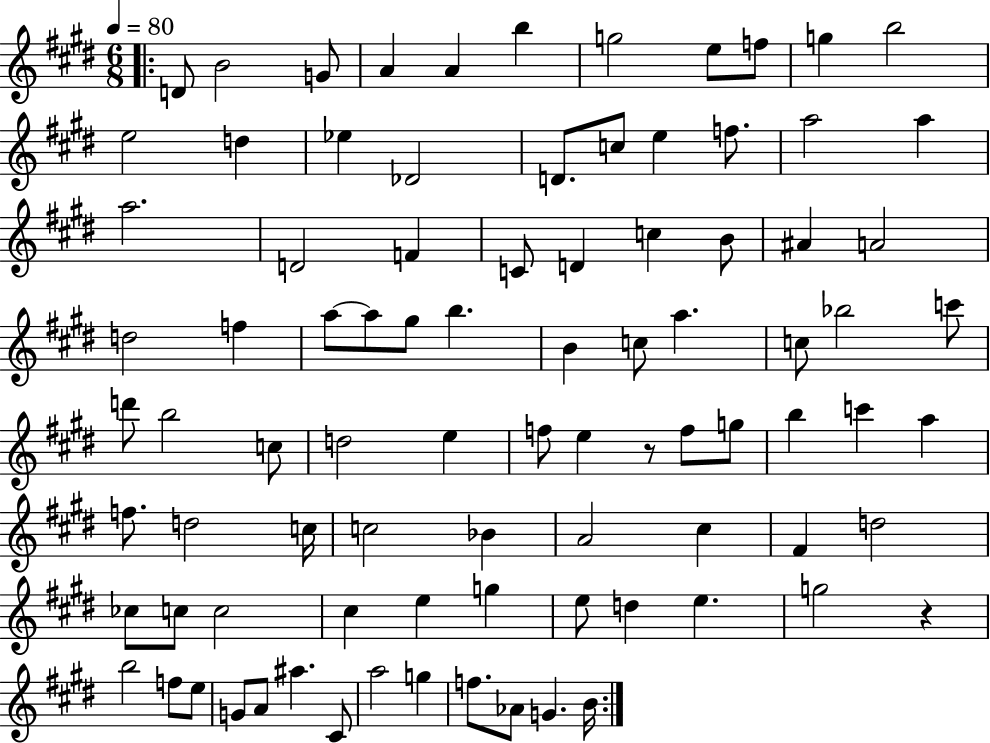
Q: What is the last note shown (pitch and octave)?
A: B4